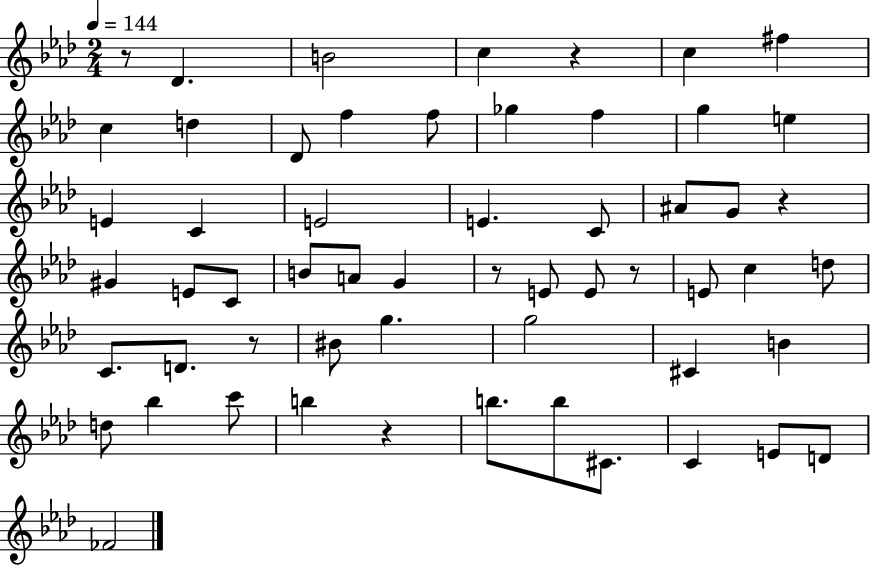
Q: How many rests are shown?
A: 7